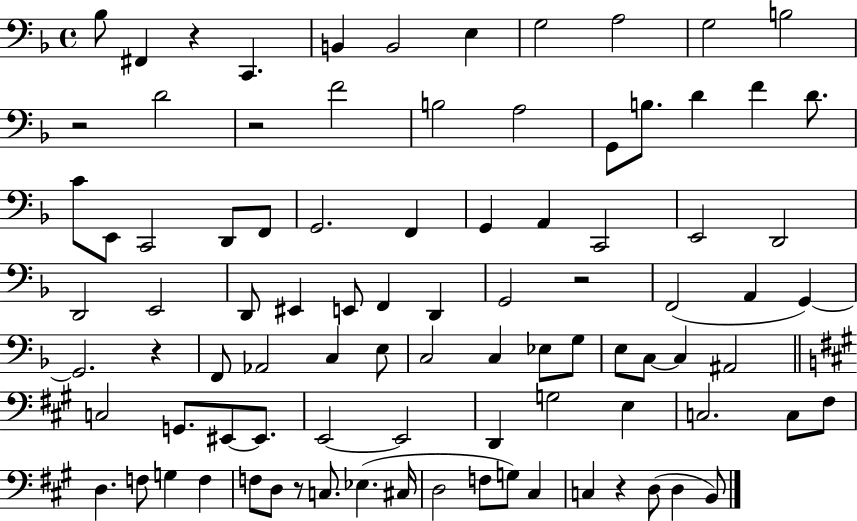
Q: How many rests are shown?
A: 7